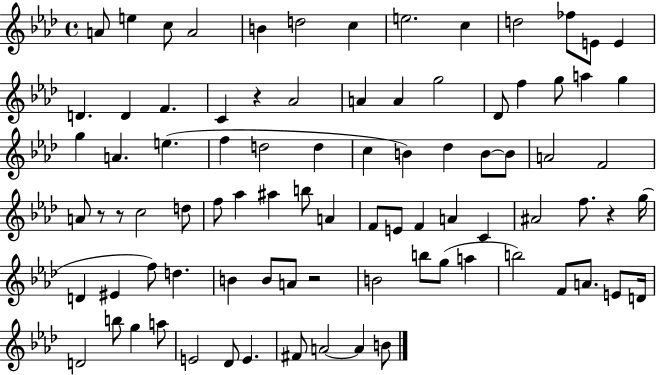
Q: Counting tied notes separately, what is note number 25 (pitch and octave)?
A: A5